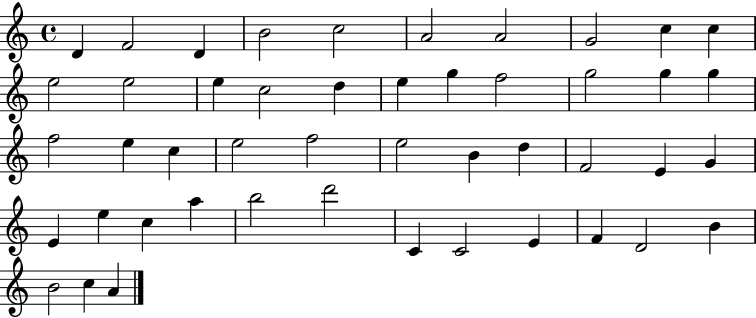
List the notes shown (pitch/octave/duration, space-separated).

D4/q F4/h D4/q B4/h C5/h A4/h A4/h G4/h C5/q C5/q E5/h E5/h E5/q C5/h D5/q E5/q G5/q F5/h G5/h G5/q G5/q F5/h E5/q C5/q E5/h F5/h E5/h B4/q D5/q F4/h E4/q G4/q E4/q E5/q C5/q A5/q B5/h D6/h C4/q C4/h E4/q F4/q D4/h B4/q B4/h C5/q A4/q